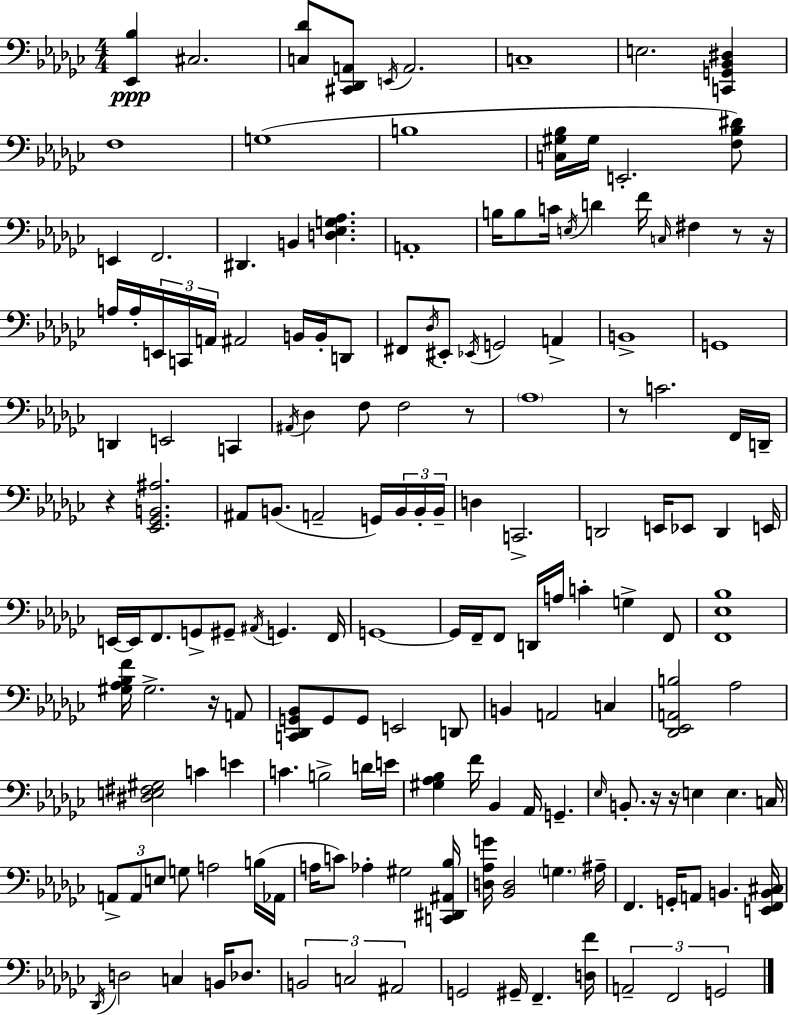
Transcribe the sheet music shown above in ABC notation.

X:1
T:
M:4/4
L:1/8
K:Ebm clef=bass
!ppp![E,,B,]2 ^C,6 | [=C,D] [^C,,D,,=A,,] {/=E,,/2} =A,,6 | !tenuto!=C,8 | =E,6 [=C,,=G,,B,,^D,]2 |
F,8 | (=G,8 | =B,8 | [=C,^G,B,]/2 ^G,/2 .=E,,6 [F,B,^D]) |
=E,,2 F,,6 | ^D,,3 =B,,2 [=D,E,=G,A,]3 | .=A,,8 | =B,/2 =B, =C/2 {/=E,/2} =D2 F/2 {=C,/2} ^F,2 z z/2 |
=A,/2 .=A,/2 (3=E,,/2 =C,,/2 =A,,/2 ^A,,4 =B,,/2 .=B,,/2 =D,, | ^F,, {/D,/2} .^E,, {/_E,,/2} =G,,4 !accent!=A,,2 | !accent!=B,,8 | =G,,8 |
=D,,2 =E,,4 =C,,2 | {/^A,,/2} D,2 F, F,4 z | A,8 | z =C6 F,,/2 !tenuto!=D,,/2 |
z2 [E,,G,,=B,,^A,]6 | ^A,, (=B,,3/2 !tenuto!=A,,4 =G,,/2) (3=B,,/2 .=B,,/2 !tenuto!=B,,/2 | =D,2 !accent!=C,,6 | =D,,4 =E,,/2 _E,, =D,,2 =E,,/2 |
=E,,/2- =E,,/2 F,,3/2 !accent!=G,, !tenuto!^G,, {/^A,,/2} =G,,3 F,,/2 | =G,,8- | =G,,/2 !tenuto!F,,/2 F,, =D,,/2 =A,/2 .=C2 !accent!=G,2 F,, | [F,,E,B,]8 |
[^G,A,B,F]/2 !accent!^G,6 z/2 =A,, | [=C,,D,,=G,,B,,] =G,, =G,, =E,,4 =D,, | =B,,2 =A,,4 =C,2 | [D,,E,,=A,,=B,]4 _A,4 |
[^D,=E,^F,^G,]4 =C2 =E2 | =C3 !accent!=B,4 =D/2 =E/2 | [^G,A,B,]2 F/2 B,,2 A,,/2 !tenuto!=G,,3 | {E,/2} .=B,,3/2 z/2 z/2 =E,2 =E,3 =C,/2 |
(3!accent!=A,, =A,, =E, =G, =A,4 (=B,/2 _A,,/2 | =A,/2 =C) ._A,2 ^G,4 [=C,,^D,,^A,,B,]/2 | [=D,A,=G]/2 [B,,=D,]4 =G,3 !tenuto!^A,/2 | F,,3 .=G,,/2 =A,, =B,,3 [=E,,F,,=B,,^C,]/2 |
{/D,,/2} =D,4 =C,2 =B,,/2 _D,3/2 | (3=B,,4 =C,4 ^A,,4 | =G,,4 !tenuto!^G,,/2 !tenuto!F,,3 [=D,F]/2 | (3!tenuto!=A,,4 F,,4 =G,,4 |]